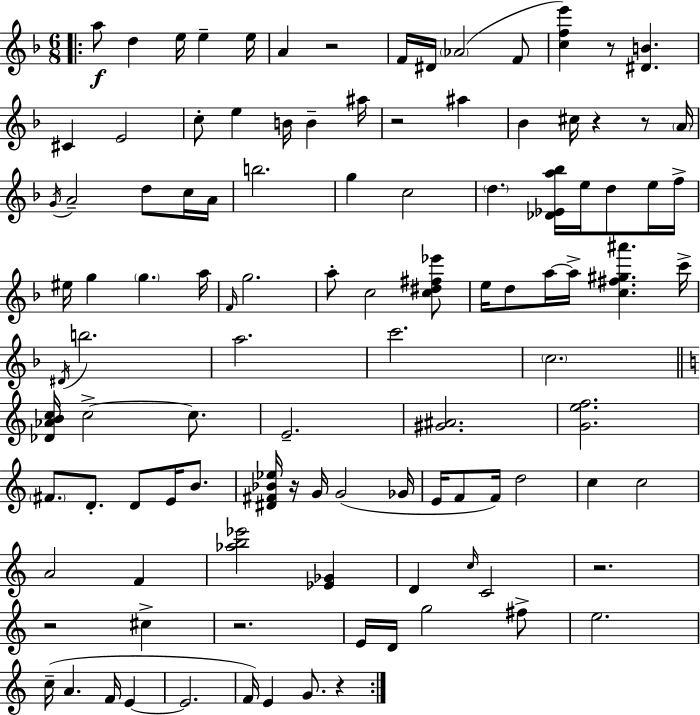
{
  \clef treble
  \numericTimeSignature
  \time 6/8
  \key d \minor
  \repeat volta 2 { \bar ".|:" a''8\f d''4 e''16 e''4-- e''16 | a'4 r2 | f'16 dis'16 \parenthesize aes'2( f'8 | <c'' f'' e'''>4) r8 <dis' b'>4. | \break cis'4 e'2 | c''8-. e''4 b'16 b'4-- ais''16 | r2 ais''4 | bes'4 cis''16 r4 r8 \parenthesize a'16 | \break \acciaccatura { g'16 } a'2-- d''8 c''16 a'16 | b''2. | g''4 c''2 | \parenthesize d''4. <des' ees' a'' bes''>16 e''16 d''8 e''16 f''16-> | \break eis''16 g''4 \parenthesize g''4. a''16 | \grace { f'16 } g''2. | a''8-. c''2 <c'' dis'' fis'' ees'''>8 | e''16 d''8 a''16~ a''16-> <c'' fis'' gis'' ais'''>4. c'''16-> | \break \acciaccatura { dis'16 } b''2. | a''2. | c'''2. | \parenthesize c''2. | \break \bar "||" \break \key a \minor <des' aes' b' c''>16 c''2->~ c''8. | e'2.-- | <gis' ais'>2. | <g' e'' f''>2. | \break \parenthesize fis'8. d'8.-. d'8 e'16 b'8. | <dis' fis' bes' ees''>16 r16 g'16 g'2( ges'16 | e'16 f'8 f'16) d''2 | c''4 c''2 | \break a'2 f'4 | <aes'' b'' ees'''>2 <ees' ges'>4 | d'4 \grace { c''16 } c'2 | r2. | \break r2 cis''4-> | r2. | e'16 d'16 g''2 fis''8-> | e''2. | \break c''16--( a'4. f'16 e'4~ | e'2. | f'16) e'4 g'8. r4 | }
}